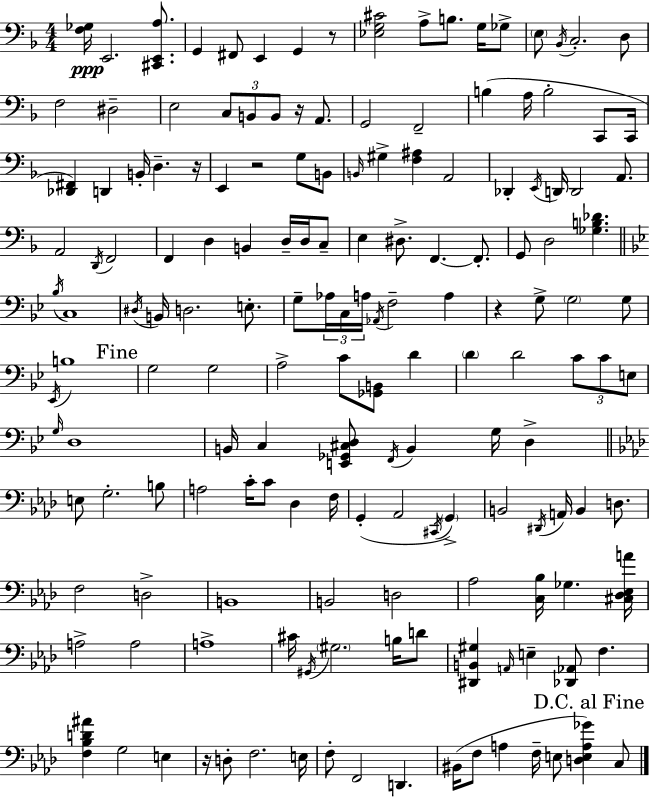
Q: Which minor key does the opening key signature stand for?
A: D minor